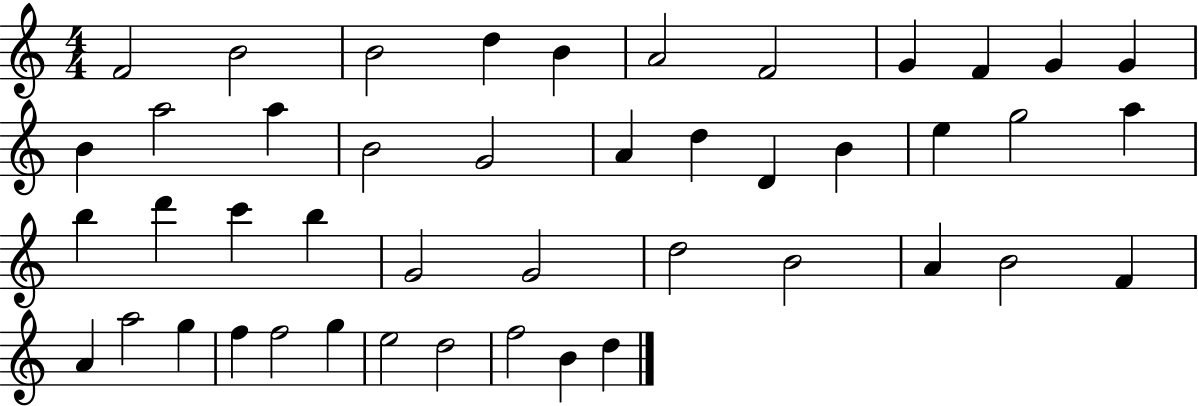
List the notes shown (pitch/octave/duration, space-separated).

F4/h B4/h B4/h D5/q B4/q A4/h F4/h G4/q F4/q G4/q G4/q B4/q A5/h A5/q B4/h G4/h A4/q D5/q D4/q B4/q E5/q G5/h A5/q B5/q D6/q C6/q B5/q G4/h G4/h D5/h B4/h A4/q B4/h F4/q A4/q A5/h G5/q F5/q F5/h G5/q E5/h D5/h F5/h B4/q D5/q